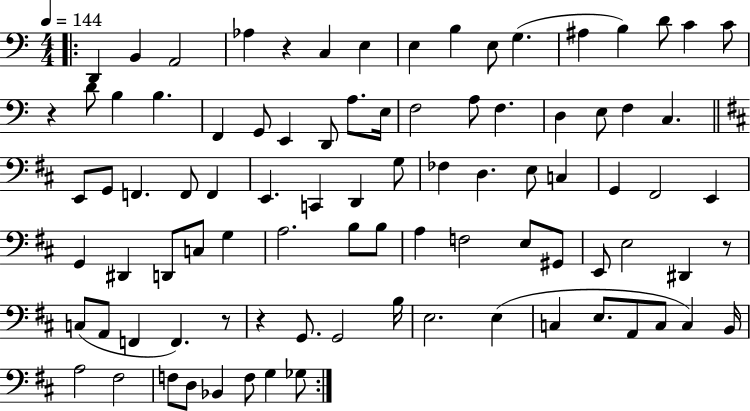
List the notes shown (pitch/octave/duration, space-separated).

D2/q B2/q A2/h Ab3/q R/q C3/q E3/q E3/q B3/q E3/e G3/q. A#3/q B3/q D4/e C4/q C4/e R/q D4/e B3/q B3/q. F2/q G2/e E2/q D2/e A3/e. E3/s F3/h A3/e F3/q. D3/q E3/e F3/q C3/q. E2/e G2/e F2/q. F2/e F2/q E2/q. C2/q D2/q G3/e Fb3/q D3/q. E3/e C3/q G2/q F#2/h E2/q G2/q D#2/q D2/e C3/e G3/q A3/h. B3/e B3/e A3/q F3/h E3/e G#2/e E2/e E3/h D#2/q R/e C3/e A2/e F2/q F2/q. R/e R/q G2/e. G2/h B3/s E3/h. E3/q C3/q E3/e. A2/e C3/e C3/q B2/s A3/h F#3/h F3/e D3/e Bb2/q F3/e G3/q Gb3/e